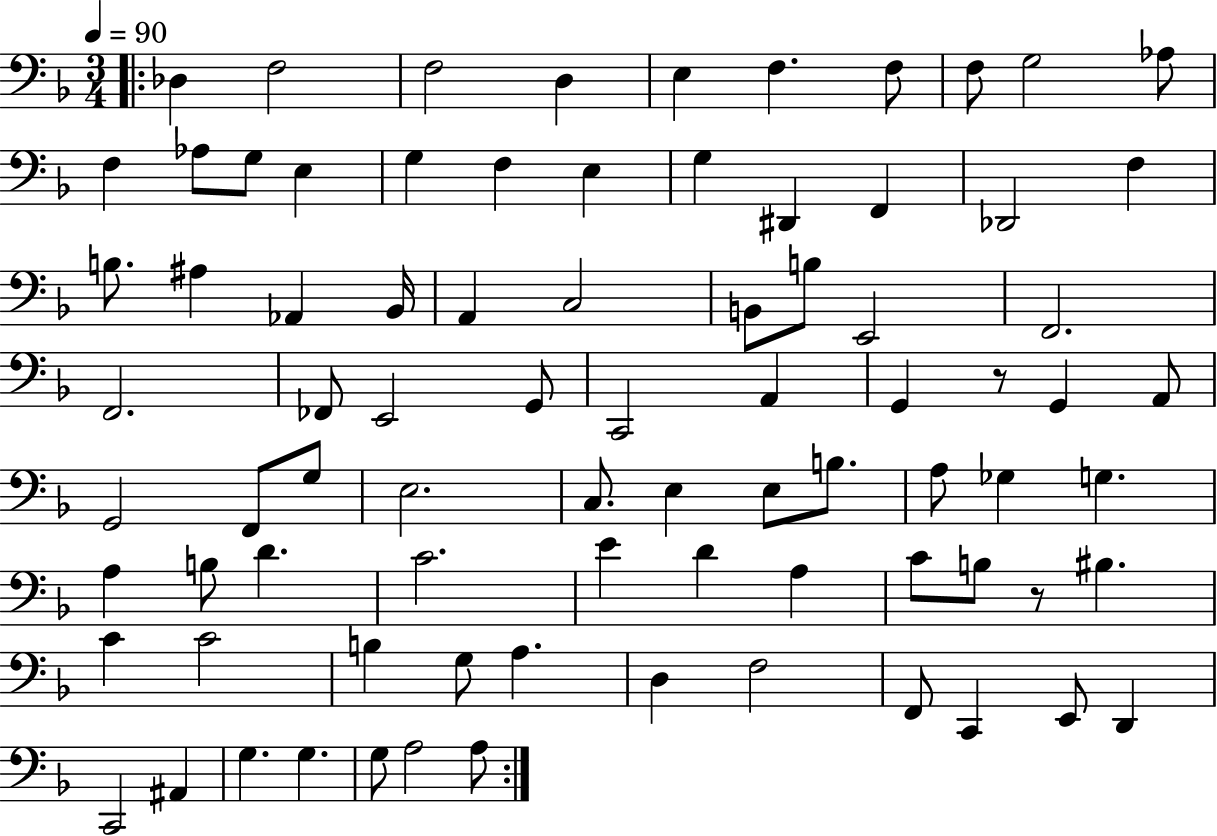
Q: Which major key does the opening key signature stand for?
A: F major